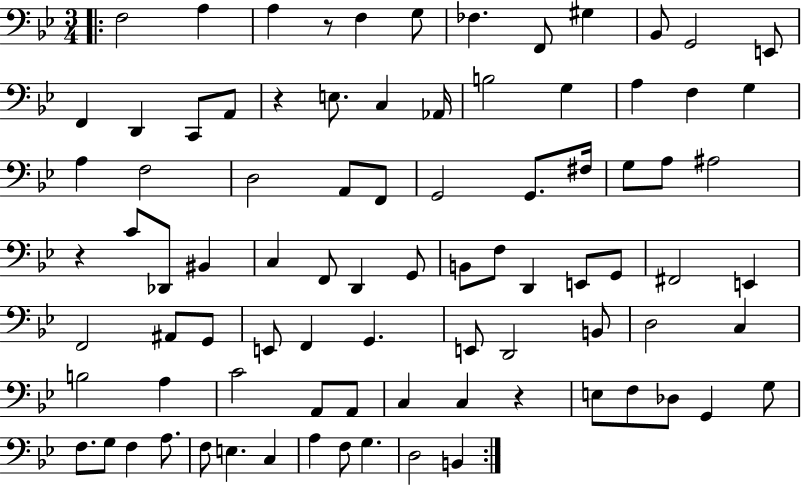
{
  \clef bass
  \numericTimeSignature
  \time 3/4
  \key bes \major
  \repeat volta 2 { \bar ".|:" f2 a4 | a4 r8 f4 g8 | fes4. f,8 gis4 | bes,8 g,2 e,8 | \break f,4 d,4 c,8 a,8 | r4 e8. c4 aes,16 | b2 g4 | a4 f4 g4 | \break a4 f2 | d2 a,8 f,8 | g,2 g,8. fis16 | g8 a8 ais2 | \break r4 c'8 des,8 bis,4 | c4 f,8 d,4 g,8 | b,8 f8 d,4 e,8 g,8 | fis,2 e,4 | \break f,2 ais,8 g,8 | e,8 f,4 g,4. | e,8 d,2 b,8 | d2 c4 | \break b2 a4 | c'2 a,8 a,8 | c4 c4 r4 | e8 f8 des8 g,4 g8 | \break f8. g8 f4 a8. | f8 e4. c4 | a4 f8 g4. | d2 b,4 | \break }
}